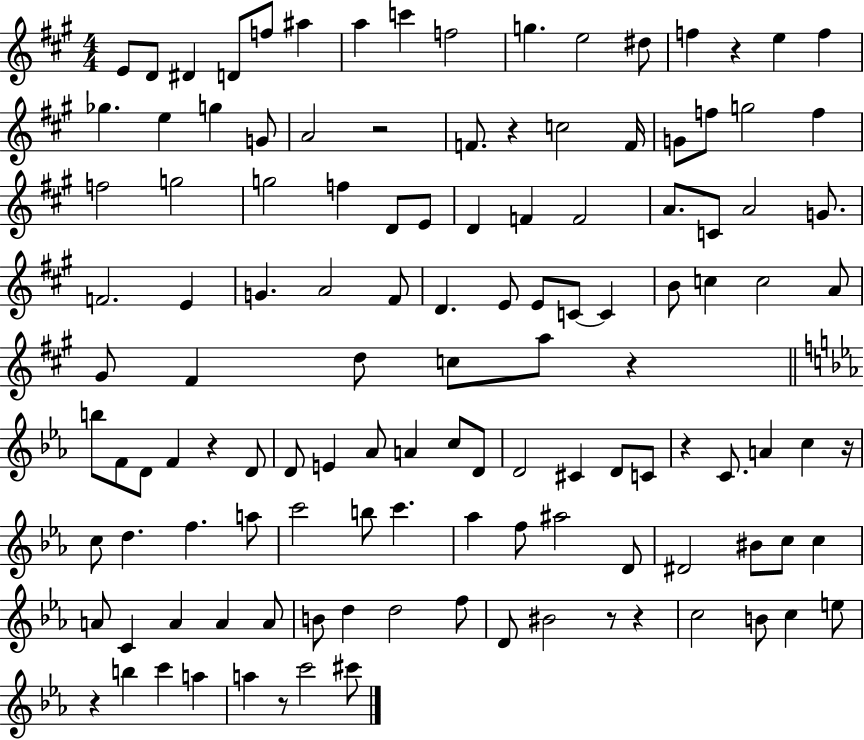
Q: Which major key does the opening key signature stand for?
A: A major